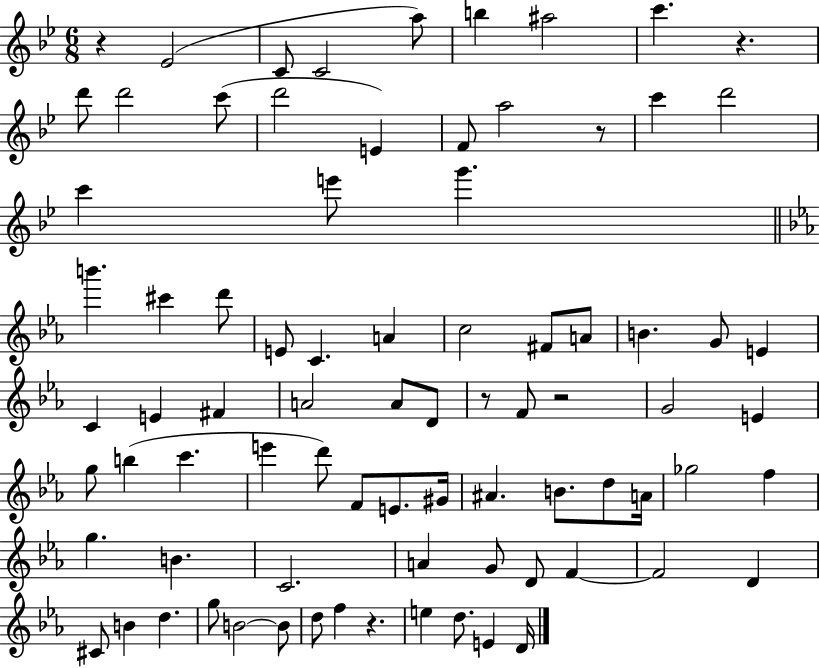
R/q Eb4/h C4/e C4/h A5/e B5/q A#5/h C6/q. R/q. D6/e D6/h C6/e D6/h E4/q F4/e A5/h R/e C6/q D6/h C6/q E6/e G6/q. B6/q. C#6/q D6/e E4/e C4/q. A4/q C5/h F#4/e A4/e B4/q. G4/e E4/q C4/q E4/q F#4/q A4/h A4/e D4/e R/e F4/e R/h G4/h E4/q G5/e B5/q C6/q. E6/q D6/e F4/e E4/e. G#4/s A#4/q. B4/e. D5/e A4/s Gb5/h F5/q G5/q. B4/q. C4/h. A4/q G4/e D4/e F4/q F4/h D4/q C#4/e B4/q D5/q. G5/e B4/h B4/e D5/e F5/q R/q. E5/q D5/e. E4/q D4/s